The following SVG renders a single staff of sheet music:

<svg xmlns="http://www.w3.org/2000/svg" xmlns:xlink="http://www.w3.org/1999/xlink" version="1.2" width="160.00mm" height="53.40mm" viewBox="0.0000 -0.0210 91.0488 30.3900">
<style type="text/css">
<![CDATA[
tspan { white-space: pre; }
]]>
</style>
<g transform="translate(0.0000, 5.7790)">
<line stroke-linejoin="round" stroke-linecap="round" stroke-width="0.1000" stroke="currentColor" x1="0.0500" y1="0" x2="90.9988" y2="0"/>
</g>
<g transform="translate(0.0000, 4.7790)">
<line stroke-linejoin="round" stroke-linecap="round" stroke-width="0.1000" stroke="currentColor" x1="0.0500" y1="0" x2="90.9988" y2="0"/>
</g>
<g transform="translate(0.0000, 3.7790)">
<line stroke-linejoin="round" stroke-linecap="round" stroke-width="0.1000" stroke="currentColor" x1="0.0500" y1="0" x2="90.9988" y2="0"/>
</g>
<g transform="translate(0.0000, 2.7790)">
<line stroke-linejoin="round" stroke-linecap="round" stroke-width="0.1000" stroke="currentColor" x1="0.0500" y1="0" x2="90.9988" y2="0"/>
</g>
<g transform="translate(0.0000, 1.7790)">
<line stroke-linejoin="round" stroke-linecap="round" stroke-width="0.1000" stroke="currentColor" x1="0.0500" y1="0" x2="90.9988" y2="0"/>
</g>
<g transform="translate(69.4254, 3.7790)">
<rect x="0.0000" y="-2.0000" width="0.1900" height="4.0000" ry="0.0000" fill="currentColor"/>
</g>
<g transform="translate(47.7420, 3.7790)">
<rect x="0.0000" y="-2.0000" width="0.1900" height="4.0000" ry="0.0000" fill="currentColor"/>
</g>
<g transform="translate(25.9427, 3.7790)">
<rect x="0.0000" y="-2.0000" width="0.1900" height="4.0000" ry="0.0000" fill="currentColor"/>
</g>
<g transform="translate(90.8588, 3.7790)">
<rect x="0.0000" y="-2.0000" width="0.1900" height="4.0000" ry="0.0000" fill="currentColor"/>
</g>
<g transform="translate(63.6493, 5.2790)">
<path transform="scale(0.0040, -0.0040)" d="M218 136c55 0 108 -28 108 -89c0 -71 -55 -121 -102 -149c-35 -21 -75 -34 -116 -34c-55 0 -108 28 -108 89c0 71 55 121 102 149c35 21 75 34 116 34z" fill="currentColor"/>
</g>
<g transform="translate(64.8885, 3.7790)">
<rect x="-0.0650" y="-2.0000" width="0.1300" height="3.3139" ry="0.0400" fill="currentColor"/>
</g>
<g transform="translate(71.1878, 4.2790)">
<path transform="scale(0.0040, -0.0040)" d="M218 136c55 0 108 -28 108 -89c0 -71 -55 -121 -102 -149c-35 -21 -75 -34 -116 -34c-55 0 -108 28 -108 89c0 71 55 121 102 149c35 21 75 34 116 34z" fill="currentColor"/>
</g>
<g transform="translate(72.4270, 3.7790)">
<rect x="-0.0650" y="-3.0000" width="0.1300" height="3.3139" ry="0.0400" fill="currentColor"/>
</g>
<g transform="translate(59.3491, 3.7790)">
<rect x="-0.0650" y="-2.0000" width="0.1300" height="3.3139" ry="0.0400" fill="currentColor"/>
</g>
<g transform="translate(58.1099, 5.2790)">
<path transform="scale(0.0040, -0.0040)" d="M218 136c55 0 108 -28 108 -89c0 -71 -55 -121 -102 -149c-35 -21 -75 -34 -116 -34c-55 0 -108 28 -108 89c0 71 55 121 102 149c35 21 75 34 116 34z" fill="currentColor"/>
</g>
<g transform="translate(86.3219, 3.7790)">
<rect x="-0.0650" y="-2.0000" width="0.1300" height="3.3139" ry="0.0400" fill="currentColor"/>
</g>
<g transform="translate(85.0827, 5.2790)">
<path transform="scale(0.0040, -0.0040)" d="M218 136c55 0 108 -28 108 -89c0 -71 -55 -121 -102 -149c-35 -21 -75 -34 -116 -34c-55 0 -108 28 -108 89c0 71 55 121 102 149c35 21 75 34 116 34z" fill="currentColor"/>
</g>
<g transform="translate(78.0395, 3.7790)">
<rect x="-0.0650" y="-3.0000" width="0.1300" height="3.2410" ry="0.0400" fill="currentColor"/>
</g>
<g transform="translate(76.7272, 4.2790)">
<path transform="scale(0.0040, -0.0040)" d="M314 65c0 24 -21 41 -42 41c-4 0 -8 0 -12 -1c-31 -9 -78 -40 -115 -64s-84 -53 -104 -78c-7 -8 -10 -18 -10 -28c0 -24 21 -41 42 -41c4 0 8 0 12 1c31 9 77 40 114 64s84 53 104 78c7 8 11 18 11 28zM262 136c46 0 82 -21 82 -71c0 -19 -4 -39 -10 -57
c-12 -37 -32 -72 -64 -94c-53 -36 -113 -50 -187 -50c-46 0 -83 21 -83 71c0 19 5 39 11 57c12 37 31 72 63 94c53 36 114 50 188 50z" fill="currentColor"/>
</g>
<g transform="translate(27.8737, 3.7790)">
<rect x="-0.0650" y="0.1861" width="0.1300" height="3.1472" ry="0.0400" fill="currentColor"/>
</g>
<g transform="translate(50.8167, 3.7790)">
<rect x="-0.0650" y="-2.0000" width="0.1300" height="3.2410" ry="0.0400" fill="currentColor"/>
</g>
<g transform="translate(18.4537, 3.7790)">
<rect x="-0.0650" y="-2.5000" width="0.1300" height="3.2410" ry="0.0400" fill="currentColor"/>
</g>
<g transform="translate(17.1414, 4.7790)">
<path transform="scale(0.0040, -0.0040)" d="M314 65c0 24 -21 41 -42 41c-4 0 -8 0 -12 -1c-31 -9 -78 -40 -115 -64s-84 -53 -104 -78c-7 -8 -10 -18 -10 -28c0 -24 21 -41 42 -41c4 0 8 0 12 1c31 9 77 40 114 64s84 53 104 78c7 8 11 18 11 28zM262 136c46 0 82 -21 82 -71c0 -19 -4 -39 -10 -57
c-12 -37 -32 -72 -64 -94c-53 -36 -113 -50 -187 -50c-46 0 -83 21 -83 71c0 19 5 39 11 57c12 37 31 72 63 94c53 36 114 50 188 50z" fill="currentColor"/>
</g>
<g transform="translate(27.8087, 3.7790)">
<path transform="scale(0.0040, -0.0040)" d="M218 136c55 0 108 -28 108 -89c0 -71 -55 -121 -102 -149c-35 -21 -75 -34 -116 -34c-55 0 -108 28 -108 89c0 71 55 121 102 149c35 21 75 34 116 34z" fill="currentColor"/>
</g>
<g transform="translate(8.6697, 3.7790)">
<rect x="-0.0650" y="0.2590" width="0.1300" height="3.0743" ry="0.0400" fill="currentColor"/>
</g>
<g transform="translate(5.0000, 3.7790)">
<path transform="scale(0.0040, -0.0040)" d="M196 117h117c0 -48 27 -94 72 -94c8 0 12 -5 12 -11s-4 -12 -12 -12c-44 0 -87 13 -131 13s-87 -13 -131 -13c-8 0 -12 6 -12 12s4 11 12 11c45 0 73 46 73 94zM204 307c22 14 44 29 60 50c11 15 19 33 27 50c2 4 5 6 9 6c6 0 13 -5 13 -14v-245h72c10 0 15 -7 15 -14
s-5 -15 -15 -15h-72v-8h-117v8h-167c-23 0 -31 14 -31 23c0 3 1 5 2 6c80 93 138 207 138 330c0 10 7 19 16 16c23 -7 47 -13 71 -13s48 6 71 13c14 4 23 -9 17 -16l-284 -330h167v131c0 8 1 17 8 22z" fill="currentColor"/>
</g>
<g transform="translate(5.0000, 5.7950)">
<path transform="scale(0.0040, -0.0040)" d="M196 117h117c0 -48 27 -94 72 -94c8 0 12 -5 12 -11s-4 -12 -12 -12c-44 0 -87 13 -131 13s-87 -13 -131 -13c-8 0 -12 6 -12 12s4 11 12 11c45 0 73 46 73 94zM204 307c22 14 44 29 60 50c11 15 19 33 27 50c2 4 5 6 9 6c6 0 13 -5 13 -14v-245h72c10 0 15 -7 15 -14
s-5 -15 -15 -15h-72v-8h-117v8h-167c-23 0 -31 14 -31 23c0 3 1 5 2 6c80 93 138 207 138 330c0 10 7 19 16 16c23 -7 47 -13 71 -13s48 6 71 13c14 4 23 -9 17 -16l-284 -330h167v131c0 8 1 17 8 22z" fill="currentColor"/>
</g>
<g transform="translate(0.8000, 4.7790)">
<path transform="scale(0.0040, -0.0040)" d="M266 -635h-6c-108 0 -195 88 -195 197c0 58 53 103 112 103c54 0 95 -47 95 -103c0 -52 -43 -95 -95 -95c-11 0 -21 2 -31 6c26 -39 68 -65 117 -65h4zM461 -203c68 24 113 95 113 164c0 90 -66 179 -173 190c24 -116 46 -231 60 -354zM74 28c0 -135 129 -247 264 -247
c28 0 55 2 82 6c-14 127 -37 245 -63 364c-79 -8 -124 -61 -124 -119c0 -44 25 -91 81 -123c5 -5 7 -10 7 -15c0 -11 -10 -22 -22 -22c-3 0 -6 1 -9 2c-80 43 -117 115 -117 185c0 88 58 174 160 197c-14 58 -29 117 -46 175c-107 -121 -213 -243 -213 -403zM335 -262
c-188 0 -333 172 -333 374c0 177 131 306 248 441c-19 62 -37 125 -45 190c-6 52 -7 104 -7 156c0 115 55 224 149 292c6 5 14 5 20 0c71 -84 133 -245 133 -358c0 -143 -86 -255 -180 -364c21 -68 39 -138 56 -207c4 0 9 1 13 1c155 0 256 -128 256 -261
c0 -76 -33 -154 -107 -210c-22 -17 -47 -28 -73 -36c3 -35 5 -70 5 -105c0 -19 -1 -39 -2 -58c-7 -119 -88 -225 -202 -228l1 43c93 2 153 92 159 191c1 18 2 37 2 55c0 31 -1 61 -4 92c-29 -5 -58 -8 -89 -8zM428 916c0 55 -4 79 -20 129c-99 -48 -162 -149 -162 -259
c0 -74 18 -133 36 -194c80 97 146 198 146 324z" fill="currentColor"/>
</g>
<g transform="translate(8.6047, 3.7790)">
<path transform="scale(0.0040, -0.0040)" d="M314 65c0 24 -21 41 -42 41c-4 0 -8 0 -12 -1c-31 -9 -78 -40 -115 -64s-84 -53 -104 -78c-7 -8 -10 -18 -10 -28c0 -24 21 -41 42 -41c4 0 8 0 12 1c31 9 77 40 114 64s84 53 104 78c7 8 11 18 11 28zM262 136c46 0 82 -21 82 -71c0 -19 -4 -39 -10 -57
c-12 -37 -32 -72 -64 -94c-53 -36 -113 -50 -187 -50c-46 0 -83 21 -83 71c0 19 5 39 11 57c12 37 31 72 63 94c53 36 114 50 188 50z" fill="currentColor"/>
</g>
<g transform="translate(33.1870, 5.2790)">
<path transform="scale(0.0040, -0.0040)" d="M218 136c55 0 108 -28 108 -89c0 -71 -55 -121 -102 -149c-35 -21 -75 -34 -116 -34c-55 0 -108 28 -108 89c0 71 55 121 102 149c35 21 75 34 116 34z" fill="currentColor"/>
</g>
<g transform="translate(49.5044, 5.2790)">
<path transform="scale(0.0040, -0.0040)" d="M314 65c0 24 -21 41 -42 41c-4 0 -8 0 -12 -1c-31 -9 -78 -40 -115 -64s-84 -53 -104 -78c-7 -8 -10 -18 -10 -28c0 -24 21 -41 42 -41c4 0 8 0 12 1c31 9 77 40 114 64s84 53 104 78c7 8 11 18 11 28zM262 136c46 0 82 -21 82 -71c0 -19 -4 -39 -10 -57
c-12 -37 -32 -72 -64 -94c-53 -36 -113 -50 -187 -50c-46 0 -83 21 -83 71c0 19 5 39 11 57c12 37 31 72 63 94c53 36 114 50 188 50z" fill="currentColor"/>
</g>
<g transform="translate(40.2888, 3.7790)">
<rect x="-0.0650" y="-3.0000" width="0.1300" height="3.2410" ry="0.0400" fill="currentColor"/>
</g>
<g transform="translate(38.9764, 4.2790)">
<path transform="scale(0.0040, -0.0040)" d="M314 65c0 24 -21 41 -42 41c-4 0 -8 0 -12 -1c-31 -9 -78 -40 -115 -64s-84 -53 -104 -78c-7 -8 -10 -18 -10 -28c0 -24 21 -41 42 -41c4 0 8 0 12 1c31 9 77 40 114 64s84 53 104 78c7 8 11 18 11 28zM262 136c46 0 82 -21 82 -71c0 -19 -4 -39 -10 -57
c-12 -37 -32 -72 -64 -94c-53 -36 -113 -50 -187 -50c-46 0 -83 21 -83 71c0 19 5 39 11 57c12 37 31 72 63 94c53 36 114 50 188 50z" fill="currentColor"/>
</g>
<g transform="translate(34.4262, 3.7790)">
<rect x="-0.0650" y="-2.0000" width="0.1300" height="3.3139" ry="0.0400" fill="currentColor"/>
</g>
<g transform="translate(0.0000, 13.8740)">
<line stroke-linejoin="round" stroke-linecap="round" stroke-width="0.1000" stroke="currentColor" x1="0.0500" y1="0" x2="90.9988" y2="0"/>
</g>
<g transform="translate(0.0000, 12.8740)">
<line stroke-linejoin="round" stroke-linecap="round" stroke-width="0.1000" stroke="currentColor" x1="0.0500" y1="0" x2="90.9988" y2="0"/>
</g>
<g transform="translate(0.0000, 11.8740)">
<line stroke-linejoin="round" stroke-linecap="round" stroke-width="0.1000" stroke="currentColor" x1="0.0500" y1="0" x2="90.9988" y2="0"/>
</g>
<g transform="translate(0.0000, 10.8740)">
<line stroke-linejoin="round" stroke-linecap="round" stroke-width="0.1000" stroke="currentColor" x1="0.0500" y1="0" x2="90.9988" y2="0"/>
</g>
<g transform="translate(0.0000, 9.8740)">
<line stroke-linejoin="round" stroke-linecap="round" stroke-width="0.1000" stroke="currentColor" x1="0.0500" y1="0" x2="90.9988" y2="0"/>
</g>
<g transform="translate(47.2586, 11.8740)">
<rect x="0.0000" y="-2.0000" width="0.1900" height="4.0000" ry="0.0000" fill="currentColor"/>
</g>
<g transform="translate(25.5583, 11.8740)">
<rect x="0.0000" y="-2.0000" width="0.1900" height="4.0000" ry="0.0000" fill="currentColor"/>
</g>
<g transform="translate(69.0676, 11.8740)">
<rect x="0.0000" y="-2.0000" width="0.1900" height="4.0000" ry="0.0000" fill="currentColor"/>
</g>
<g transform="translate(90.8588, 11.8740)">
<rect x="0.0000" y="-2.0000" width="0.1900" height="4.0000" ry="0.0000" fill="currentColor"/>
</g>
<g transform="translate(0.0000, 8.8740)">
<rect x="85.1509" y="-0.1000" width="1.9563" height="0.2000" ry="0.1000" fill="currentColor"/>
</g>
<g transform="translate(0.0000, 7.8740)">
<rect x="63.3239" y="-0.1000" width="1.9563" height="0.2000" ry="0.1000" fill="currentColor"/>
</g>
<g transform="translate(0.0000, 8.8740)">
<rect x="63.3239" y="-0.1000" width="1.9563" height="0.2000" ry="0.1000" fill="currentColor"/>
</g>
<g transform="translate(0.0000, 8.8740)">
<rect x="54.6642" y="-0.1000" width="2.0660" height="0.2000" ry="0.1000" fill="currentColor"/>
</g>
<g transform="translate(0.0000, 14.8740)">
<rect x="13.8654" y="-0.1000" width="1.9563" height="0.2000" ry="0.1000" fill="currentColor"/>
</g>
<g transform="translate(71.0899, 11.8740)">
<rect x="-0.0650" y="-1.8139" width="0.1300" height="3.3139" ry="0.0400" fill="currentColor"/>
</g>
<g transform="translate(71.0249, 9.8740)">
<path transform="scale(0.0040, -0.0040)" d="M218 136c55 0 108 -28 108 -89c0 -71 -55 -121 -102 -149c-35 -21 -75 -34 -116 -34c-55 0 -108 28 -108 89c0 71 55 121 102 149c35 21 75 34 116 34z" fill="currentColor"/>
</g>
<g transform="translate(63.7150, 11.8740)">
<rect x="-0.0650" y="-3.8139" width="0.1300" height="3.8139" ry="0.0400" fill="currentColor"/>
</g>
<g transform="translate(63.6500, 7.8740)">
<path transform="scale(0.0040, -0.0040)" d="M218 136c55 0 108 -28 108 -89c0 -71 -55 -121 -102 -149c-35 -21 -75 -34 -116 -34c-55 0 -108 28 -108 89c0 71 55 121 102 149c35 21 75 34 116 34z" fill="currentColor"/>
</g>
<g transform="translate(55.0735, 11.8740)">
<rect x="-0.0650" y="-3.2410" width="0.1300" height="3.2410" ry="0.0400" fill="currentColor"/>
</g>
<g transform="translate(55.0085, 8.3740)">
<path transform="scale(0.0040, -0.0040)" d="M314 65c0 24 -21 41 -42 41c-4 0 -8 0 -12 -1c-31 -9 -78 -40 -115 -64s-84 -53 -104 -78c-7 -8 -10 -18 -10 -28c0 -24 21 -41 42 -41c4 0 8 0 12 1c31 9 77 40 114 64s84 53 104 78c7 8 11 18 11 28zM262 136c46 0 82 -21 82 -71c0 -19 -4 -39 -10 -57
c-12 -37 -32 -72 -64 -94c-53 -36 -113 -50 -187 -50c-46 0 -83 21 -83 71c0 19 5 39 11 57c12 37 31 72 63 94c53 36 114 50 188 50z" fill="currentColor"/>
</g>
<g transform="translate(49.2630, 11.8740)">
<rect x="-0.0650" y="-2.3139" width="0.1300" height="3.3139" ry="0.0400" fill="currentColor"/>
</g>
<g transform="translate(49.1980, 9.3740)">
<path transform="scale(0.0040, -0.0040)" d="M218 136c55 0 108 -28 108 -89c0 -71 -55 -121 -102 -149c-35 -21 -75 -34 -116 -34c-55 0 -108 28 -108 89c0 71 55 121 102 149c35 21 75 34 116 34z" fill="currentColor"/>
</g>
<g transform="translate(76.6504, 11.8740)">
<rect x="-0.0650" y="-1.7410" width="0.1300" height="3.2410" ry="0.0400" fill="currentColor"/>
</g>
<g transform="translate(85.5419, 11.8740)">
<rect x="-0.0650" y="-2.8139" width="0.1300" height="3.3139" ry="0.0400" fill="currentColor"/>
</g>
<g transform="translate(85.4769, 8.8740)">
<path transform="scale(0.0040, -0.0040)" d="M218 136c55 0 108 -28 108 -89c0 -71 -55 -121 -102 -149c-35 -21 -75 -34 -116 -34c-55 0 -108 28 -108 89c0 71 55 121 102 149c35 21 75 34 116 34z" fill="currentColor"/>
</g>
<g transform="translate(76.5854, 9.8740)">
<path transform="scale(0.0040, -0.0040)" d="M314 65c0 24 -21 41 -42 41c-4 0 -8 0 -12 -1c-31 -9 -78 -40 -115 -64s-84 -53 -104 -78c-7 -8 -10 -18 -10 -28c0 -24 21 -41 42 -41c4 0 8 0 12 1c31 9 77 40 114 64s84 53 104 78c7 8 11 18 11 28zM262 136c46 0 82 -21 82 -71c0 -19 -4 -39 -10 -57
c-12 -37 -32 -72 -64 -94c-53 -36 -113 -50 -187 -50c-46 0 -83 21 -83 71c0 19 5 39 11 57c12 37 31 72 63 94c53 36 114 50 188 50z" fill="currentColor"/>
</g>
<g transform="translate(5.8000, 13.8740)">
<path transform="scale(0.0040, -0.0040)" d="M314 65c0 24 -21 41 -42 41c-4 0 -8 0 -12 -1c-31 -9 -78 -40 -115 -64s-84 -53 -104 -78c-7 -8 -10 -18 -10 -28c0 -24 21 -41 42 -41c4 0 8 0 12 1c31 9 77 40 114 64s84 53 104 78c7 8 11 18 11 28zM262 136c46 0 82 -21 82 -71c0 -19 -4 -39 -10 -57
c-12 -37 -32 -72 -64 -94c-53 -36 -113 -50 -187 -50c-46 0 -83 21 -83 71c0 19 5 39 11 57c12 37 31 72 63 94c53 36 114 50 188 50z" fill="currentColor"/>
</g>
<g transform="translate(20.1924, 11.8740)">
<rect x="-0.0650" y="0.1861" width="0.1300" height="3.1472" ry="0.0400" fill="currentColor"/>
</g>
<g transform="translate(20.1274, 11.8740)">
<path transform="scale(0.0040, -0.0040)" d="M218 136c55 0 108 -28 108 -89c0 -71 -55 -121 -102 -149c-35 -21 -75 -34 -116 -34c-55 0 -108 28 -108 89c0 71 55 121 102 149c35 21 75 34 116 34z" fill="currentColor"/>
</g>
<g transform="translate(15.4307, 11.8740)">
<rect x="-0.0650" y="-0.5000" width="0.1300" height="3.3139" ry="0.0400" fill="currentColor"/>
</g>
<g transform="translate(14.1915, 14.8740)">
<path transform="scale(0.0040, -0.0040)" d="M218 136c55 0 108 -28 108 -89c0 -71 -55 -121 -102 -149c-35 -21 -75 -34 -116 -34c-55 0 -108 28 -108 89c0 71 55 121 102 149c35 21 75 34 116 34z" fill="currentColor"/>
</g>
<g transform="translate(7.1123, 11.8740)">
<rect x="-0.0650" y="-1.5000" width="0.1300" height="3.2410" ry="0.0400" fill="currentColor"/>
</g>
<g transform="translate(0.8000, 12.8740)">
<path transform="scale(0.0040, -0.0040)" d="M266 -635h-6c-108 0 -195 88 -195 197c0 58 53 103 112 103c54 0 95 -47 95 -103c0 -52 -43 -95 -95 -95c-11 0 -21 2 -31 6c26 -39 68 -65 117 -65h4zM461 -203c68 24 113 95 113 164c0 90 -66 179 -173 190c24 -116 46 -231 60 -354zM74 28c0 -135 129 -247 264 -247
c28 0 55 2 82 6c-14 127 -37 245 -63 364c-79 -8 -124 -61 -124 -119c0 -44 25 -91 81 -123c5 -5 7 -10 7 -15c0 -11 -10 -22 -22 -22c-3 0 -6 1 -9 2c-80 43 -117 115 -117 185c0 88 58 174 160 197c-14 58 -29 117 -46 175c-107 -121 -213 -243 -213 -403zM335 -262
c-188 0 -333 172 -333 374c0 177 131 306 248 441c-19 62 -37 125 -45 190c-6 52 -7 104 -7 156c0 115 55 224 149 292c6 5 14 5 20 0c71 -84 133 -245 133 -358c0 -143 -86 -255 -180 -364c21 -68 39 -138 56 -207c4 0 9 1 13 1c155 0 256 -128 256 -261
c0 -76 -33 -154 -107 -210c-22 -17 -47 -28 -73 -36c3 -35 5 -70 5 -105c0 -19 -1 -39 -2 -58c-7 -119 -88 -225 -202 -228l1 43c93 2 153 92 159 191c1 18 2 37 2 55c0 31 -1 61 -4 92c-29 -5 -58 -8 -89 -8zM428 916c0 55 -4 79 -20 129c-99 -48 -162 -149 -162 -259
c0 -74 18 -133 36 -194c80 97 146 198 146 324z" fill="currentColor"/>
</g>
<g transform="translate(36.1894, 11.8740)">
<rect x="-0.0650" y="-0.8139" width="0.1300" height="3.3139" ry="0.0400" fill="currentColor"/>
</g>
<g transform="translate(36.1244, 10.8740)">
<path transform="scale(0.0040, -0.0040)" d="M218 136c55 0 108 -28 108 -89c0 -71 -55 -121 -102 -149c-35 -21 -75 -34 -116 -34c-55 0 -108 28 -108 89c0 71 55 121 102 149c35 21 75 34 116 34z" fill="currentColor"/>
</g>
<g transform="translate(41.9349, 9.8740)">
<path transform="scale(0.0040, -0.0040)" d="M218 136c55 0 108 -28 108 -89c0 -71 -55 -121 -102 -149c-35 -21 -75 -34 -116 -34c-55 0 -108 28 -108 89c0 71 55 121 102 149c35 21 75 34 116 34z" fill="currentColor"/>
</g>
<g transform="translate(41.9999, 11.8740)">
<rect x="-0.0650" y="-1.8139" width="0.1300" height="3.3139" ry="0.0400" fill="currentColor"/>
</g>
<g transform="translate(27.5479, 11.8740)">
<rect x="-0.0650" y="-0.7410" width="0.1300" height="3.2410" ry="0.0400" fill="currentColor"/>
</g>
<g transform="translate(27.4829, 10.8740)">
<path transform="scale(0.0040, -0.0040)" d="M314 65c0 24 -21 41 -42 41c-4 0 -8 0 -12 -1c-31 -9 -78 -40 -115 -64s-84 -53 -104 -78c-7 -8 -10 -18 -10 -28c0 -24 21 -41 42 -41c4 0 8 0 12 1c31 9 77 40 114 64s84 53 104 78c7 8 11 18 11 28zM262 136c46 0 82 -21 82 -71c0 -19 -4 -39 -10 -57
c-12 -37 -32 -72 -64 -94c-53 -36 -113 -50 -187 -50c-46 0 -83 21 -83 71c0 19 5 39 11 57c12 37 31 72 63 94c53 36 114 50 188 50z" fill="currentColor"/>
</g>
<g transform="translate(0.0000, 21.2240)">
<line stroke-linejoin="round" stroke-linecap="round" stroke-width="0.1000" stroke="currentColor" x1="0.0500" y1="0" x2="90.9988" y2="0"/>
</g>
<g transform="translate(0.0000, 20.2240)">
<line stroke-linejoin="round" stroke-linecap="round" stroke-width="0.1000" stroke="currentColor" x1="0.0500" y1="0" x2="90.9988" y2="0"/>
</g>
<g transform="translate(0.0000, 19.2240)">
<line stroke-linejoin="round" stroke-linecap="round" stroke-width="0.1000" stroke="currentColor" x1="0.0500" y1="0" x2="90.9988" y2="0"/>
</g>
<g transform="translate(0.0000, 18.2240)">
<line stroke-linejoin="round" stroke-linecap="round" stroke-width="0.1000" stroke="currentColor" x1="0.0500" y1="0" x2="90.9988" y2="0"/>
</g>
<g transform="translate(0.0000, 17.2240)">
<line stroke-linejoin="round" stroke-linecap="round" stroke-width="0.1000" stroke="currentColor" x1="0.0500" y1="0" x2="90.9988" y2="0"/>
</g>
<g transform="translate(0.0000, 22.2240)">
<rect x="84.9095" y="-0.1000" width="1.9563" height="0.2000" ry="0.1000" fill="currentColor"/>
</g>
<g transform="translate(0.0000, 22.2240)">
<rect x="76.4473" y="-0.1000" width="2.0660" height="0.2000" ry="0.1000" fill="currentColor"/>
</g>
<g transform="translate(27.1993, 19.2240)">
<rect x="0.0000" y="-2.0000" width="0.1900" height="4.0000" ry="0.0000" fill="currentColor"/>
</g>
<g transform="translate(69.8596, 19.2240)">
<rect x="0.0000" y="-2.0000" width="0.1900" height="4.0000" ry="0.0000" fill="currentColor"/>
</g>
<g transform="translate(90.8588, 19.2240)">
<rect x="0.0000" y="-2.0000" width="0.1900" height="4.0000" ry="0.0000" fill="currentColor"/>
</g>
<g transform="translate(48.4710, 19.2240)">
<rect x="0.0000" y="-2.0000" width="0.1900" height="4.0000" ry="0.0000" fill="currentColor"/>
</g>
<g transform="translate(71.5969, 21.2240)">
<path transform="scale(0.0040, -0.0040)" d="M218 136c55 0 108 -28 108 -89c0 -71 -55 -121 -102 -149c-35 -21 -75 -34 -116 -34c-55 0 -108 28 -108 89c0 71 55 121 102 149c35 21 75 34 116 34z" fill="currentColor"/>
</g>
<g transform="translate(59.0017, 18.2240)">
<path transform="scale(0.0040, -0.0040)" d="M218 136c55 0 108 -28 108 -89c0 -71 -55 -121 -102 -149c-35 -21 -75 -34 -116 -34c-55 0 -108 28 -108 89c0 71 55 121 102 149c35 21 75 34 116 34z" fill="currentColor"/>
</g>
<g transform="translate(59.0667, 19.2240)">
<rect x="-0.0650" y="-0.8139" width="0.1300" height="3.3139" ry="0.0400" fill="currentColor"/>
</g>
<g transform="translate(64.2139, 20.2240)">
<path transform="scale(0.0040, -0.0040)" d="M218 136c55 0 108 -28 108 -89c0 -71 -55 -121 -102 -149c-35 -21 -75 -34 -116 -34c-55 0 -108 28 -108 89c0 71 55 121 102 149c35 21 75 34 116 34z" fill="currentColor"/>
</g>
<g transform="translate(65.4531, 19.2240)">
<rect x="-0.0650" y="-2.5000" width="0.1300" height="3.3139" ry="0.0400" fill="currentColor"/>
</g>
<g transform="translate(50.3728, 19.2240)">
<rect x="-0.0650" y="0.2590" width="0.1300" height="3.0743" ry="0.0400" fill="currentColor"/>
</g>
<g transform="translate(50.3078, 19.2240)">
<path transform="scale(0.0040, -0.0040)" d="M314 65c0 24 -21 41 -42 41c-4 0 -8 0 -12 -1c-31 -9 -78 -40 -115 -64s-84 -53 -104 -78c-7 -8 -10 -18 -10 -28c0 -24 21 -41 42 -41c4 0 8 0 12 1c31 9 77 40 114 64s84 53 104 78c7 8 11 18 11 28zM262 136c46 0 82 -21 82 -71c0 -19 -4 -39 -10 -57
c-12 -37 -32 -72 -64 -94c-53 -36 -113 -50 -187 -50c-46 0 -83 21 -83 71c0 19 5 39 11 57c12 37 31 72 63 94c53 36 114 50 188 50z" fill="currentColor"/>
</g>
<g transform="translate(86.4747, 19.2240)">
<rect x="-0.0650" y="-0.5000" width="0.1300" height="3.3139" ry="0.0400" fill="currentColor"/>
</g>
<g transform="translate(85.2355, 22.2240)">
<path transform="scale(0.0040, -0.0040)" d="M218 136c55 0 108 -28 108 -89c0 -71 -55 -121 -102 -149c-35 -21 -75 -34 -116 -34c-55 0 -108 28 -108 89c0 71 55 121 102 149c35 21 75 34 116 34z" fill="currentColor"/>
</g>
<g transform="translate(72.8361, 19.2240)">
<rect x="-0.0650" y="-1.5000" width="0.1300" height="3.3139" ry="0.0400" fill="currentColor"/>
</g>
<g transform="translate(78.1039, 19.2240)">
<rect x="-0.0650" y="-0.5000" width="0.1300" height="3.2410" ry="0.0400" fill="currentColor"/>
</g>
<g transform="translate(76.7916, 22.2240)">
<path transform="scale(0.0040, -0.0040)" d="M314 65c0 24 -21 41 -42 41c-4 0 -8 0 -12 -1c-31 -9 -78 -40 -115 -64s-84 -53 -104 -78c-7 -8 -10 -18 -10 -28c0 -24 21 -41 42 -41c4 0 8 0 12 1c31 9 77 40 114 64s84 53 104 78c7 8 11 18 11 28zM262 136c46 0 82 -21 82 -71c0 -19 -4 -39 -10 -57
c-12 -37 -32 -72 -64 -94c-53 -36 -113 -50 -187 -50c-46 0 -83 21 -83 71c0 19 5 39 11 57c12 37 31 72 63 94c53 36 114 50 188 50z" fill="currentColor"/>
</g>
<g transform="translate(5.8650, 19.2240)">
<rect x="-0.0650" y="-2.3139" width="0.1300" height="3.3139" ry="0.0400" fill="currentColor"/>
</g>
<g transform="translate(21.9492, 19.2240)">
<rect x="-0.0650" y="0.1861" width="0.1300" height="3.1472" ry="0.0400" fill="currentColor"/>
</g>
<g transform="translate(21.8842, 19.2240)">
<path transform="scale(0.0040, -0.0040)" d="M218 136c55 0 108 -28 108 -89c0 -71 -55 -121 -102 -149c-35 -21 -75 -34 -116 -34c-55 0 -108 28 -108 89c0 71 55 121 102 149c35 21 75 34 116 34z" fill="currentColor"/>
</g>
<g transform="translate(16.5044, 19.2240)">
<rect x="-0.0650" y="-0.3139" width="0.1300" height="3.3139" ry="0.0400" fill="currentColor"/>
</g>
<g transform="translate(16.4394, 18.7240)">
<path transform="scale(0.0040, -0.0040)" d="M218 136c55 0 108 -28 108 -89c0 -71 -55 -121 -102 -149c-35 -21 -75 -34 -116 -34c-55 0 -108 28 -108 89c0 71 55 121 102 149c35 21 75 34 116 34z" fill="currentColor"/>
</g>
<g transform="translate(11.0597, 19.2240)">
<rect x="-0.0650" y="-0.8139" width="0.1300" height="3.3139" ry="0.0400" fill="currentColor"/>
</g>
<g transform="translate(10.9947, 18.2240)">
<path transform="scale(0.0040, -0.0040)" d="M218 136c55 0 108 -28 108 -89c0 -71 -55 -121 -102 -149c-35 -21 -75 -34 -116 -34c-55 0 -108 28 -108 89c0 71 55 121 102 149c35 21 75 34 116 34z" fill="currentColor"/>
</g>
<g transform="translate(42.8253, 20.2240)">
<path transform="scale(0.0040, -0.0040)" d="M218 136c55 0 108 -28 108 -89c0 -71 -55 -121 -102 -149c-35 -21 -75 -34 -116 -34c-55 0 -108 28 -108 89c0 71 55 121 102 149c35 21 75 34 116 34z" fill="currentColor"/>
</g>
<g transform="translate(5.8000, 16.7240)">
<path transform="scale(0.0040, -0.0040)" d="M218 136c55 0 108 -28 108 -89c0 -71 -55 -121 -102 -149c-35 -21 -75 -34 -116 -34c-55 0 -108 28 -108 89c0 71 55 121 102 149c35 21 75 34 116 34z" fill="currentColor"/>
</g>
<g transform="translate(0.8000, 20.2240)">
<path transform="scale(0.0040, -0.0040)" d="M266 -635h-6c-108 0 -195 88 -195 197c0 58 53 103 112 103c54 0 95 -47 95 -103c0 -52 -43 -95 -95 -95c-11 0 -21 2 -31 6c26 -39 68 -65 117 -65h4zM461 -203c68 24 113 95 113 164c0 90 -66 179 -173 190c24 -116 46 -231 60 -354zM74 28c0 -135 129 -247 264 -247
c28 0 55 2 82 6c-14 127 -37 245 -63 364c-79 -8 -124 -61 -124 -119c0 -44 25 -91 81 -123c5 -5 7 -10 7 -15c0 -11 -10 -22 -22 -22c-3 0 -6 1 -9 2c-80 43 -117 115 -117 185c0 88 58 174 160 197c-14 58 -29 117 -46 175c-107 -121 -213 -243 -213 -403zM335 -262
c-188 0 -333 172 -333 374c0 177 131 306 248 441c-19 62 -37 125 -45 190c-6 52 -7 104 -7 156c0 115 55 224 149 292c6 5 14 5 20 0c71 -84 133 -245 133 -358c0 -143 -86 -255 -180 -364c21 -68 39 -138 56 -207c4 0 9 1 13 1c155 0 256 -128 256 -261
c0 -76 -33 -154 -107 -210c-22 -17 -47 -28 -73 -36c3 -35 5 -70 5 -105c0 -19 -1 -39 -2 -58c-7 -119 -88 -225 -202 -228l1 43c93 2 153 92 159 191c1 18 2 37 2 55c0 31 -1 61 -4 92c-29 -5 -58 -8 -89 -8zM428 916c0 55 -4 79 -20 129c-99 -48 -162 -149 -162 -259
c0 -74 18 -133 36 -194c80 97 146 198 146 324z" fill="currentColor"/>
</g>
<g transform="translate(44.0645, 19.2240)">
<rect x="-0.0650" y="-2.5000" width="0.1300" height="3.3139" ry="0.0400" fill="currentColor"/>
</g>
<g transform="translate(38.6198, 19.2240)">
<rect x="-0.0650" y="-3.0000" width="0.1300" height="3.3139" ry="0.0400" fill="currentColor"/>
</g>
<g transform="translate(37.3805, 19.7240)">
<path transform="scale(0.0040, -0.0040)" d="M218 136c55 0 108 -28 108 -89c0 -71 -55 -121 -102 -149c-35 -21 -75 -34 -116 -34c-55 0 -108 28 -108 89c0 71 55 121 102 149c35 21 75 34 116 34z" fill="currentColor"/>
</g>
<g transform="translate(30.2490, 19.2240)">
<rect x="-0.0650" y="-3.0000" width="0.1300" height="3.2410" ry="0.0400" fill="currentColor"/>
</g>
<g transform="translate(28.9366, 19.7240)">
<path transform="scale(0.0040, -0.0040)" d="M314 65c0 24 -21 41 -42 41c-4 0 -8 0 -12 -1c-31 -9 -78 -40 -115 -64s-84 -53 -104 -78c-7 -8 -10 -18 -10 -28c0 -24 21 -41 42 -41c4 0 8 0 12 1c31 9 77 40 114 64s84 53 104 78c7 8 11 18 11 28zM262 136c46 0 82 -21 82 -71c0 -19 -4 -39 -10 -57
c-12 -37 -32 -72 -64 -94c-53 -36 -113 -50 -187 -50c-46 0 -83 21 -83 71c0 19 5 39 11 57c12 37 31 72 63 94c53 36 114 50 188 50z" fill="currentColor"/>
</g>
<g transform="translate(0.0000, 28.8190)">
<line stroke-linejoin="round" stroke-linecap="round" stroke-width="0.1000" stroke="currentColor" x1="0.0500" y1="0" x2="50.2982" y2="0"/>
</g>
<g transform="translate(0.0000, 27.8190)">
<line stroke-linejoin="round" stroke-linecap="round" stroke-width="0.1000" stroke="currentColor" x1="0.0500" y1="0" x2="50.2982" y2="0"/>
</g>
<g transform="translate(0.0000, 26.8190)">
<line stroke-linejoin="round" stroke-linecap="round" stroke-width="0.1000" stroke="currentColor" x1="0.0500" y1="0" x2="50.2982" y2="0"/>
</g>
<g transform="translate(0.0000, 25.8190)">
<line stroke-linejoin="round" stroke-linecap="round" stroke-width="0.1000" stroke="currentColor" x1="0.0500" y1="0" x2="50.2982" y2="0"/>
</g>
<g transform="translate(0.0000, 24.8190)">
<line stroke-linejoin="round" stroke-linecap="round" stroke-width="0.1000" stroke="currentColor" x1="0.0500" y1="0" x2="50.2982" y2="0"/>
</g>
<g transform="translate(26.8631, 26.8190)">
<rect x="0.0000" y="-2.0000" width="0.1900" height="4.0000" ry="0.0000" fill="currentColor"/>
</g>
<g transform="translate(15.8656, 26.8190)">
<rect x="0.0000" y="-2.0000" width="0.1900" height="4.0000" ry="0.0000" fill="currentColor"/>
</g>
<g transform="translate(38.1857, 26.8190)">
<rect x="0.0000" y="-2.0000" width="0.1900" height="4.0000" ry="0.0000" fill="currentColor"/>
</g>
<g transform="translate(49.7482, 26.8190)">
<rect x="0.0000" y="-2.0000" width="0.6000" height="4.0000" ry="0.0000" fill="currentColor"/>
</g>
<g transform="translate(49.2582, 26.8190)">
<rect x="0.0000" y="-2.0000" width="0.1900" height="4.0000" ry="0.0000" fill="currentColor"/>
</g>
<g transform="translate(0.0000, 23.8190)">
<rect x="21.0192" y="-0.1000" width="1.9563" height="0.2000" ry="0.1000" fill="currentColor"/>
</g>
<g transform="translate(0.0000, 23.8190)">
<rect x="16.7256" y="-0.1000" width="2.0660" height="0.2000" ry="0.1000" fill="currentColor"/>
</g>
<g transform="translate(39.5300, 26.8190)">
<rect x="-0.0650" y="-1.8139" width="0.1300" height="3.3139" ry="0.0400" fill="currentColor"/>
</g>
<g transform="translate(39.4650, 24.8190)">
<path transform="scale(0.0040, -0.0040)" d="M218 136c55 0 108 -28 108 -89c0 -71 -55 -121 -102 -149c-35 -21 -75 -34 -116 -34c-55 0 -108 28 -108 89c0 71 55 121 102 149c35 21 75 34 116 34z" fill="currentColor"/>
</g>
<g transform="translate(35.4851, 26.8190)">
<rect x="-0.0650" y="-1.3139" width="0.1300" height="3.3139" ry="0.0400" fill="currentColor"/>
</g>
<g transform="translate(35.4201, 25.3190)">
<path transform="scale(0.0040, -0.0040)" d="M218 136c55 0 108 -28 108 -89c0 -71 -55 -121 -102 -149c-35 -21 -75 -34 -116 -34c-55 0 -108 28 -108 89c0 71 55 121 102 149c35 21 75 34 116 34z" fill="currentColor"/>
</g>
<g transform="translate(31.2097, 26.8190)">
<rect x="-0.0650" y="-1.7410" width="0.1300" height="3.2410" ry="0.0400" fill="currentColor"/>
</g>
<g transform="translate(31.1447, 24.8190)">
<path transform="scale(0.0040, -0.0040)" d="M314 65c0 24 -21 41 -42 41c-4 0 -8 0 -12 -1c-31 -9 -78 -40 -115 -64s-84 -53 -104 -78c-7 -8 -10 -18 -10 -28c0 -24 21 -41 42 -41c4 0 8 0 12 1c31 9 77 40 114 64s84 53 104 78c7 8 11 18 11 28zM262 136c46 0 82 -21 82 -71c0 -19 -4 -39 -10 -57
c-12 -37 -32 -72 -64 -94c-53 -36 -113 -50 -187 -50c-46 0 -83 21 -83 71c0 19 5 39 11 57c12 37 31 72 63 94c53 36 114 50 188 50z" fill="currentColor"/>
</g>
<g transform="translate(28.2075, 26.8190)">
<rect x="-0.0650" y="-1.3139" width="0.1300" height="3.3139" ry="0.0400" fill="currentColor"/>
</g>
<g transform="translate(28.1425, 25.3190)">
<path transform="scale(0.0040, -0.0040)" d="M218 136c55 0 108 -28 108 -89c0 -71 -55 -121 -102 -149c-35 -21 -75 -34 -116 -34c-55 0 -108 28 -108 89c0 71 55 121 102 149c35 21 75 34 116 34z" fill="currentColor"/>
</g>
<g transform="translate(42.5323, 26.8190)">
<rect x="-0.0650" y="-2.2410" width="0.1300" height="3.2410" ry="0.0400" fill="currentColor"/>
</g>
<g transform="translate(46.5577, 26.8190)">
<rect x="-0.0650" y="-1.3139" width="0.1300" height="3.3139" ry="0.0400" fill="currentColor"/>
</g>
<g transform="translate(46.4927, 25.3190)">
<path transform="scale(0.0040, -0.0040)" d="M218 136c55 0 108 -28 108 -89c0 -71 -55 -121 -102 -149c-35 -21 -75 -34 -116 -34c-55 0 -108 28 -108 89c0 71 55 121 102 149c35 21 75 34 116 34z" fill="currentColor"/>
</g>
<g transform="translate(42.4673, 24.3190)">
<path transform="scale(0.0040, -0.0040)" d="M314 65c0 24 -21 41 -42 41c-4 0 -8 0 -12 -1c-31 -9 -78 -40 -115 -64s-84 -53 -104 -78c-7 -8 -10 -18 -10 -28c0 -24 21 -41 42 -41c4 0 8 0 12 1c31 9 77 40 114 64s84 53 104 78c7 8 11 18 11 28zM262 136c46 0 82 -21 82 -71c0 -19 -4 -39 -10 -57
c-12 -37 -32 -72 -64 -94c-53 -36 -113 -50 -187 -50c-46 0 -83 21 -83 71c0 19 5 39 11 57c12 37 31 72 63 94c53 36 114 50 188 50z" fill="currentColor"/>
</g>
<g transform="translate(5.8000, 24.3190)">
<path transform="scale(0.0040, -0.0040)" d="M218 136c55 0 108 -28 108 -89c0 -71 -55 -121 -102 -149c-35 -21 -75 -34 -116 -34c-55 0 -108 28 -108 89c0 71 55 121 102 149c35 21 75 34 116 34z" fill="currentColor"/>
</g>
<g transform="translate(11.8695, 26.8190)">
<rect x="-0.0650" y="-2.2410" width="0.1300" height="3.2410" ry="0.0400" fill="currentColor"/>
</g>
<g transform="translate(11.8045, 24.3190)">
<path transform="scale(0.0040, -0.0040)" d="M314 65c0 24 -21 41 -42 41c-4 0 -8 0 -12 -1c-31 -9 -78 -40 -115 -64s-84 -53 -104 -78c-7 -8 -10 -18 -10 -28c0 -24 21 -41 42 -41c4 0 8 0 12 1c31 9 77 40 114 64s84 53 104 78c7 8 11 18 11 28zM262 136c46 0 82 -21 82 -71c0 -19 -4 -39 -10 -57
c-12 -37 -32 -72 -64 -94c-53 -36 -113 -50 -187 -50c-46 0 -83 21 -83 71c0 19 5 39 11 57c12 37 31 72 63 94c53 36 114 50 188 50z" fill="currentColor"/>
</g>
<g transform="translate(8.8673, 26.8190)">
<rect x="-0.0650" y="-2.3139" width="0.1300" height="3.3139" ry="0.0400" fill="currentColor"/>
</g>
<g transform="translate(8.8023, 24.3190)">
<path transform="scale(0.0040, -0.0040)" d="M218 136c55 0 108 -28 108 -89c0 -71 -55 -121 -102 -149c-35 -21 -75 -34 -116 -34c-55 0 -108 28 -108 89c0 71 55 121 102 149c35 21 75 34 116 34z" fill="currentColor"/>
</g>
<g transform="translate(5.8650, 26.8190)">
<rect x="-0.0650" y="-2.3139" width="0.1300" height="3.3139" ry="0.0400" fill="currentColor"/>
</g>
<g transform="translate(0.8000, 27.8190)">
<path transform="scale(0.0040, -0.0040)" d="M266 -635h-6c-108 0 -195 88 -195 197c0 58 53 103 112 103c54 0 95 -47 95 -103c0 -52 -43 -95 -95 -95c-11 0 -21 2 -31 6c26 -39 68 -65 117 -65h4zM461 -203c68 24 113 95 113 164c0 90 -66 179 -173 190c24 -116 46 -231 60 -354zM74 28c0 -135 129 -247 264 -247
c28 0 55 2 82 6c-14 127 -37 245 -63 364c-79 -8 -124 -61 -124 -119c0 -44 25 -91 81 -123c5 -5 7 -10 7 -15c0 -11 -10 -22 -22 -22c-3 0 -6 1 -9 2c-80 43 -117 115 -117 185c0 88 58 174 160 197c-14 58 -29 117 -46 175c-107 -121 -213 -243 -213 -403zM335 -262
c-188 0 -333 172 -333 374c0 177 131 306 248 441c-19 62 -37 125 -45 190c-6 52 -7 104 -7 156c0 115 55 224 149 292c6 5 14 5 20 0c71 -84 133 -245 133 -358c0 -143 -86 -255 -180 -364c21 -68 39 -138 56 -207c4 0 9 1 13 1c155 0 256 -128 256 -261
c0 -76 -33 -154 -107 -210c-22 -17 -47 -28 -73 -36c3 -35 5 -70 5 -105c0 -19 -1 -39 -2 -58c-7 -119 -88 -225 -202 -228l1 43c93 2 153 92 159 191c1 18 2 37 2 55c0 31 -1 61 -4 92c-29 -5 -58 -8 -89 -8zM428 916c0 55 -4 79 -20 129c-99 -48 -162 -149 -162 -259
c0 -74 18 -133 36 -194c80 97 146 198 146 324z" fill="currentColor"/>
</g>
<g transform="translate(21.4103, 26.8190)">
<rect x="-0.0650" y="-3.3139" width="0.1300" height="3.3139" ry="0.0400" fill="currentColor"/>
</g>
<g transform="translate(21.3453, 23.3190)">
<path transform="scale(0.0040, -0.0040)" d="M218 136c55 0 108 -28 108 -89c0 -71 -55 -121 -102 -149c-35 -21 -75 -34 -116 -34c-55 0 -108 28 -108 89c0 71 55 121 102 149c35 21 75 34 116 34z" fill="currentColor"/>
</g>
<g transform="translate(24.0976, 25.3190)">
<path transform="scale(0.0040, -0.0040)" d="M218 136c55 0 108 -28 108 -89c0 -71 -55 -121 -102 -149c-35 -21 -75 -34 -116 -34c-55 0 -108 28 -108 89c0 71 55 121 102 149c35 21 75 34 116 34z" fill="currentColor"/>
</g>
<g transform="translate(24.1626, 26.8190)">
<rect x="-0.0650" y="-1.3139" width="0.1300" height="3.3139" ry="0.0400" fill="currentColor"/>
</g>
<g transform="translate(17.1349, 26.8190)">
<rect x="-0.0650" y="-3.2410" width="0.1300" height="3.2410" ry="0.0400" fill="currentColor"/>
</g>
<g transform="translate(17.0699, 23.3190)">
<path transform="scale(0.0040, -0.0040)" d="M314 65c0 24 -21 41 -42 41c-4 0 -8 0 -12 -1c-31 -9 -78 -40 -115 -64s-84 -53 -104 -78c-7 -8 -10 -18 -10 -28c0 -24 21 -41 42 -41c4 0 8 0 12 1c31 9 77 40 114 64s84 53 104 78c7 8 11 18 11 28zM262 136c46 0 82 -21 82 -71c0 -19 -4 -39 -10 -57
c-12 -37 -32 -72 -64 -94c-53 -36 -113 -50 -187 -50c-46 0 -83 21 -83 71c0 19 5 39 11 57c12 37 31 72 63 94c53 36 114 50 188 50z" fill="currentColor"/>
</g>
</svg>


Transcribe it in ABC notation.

X:1
T:
M:4/4
L:1/8
K:C
B4 G4 | B2 F2 A4 | F4 F2 F2 | A2 A4 F2 |
E4 C2 B2 | d4 d2 f2 | g2 b4 c'2 | f2 f4 a2 |
g2 d2 c2 B2 | A4 A2 G2 | B4 d2 G2 | E2 C4 C2 |
g2 g2 g4 | b4 b2 e2 | e2 f4 e2 | f2 g4 e2 |]